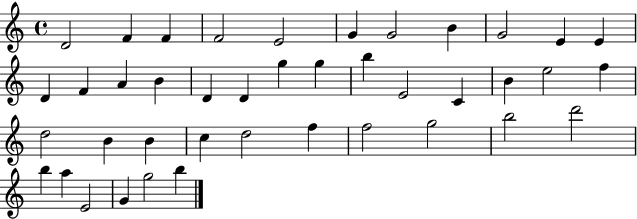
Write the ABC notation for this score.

X:1
T:
M:C
L:1/8
K:C
D4 F2 F2 | F4 E4 | G2 G4 B2 | G4 E2 E2 |
D2 F2 A2 B2 | D2 D2 g2 g2 | b2 E4 C2 | B2 e4 f2 |
d4 B2 B2 | c2 d4 f2 | f4 g4 | b4 d'4 |
b2 a2 E4 | G2 g4 b2 |]